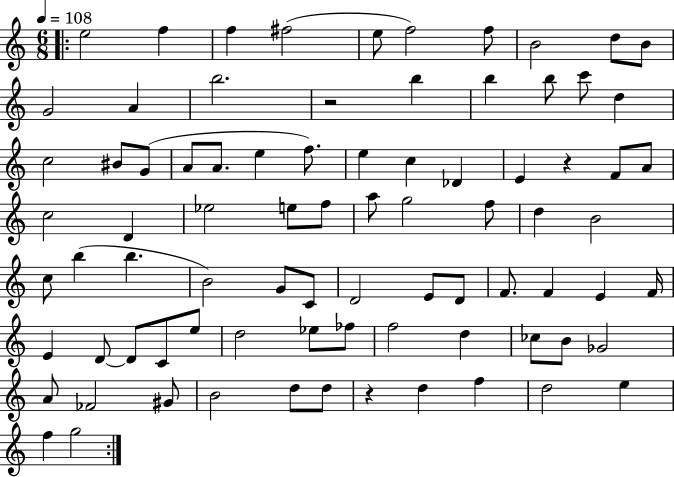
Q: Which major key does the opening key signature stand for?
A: C major